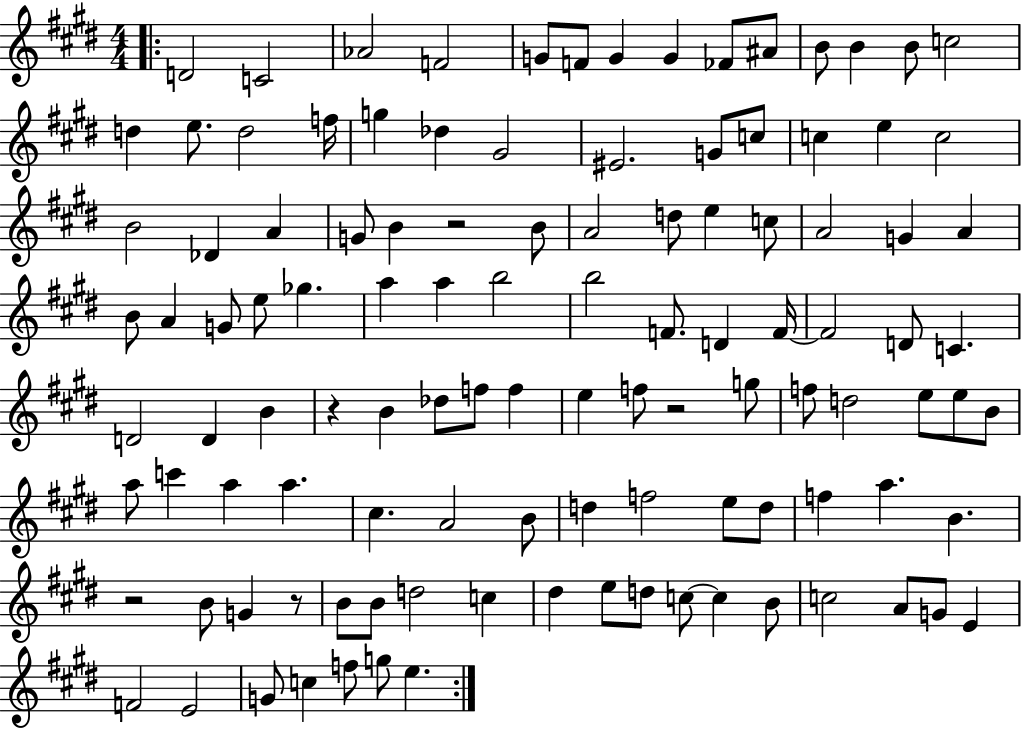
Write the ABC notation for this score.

X:1
T:
M:4/4
L:1/8
K:E
|: =D4 =C4 | _A4 =F4 | =G =F =G2 =G2 _F ^A | B B2 B =c4 |
=d2 e3/2 =d4 =f/2 | =g2 _d2 ^G4 | ^E6 =G =c | =c2 e2 =c4 |
B4 _D2 A2 | =G B2 z4 B | A4 =d e2 =c | A4 =G2 A2 |
B A2 =G e _g3 | a2 a2 b4 | b4 =F3/2 =D2 =F/2- | =F4 =D =C3 |
=D4 =D2 B2 | z2 B2 _d =f =f2 | e2 =f z4 =g | =f =d4 e e B |
a =c'2 a2 a3 | c3 A4 B | =d2 =f4 e =d | =f2 a3 B3 |
z4 B =G2 z | B B =d4 =c2 | d2 e =d =c- =c2 B | =c4 A =G E2 |
=F4 E4 | =G =c2 =f =g e3 :|